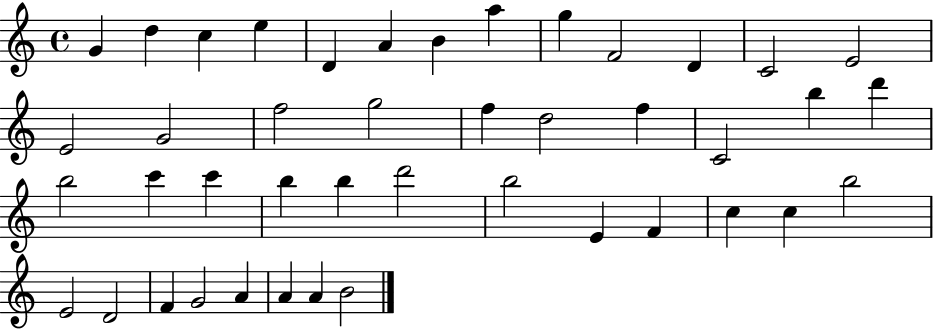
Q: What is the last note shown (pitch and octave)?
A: B4